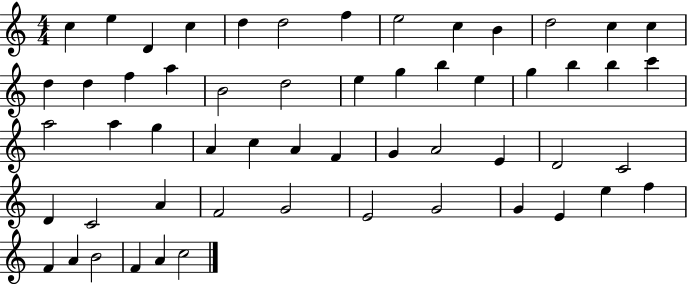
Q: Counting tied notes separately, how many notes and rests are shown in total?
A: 56